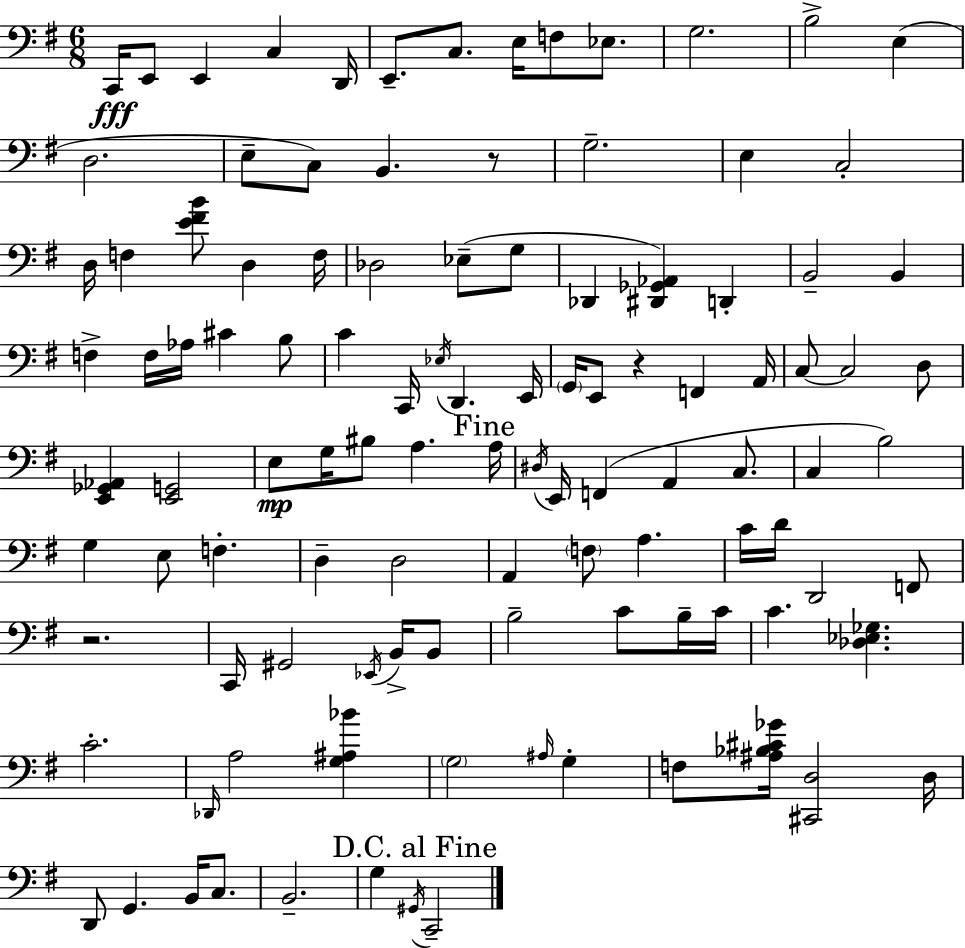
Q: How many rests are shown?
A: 3